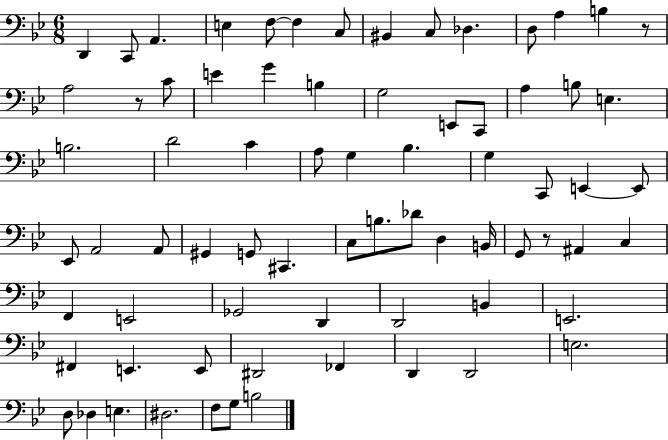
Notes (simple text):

D2/q C2/e A2/q. E3/q F3/e F3/q C3/e B#2/q C3/e Db3/q. D3/e A3/q B3/q R/e A3/h R/e C4/e E4/q G4/q B3/q G3/h E2/e C2/e A3/q B3/e E3/q. B3/h. D4/h C4/q A3/e G3/q Bb3/q. G3/q C2/e E2/q E2/e Eb2/e A2/h A2/e G#2/q G2/e C#2/q. C3/e B3/e. Db4/e D3/q B2/s G2/e R/e A#2/q C3/q F2/q E2/h Gb2/h D2/q D2/h B2/q E2/h. F#2/q E2/q. E2/e D#2/h Fb2/q D2/q D2/h E3/h. D3/e Db3/q E3/q. D#3/h. F3/e G3/e B3/h